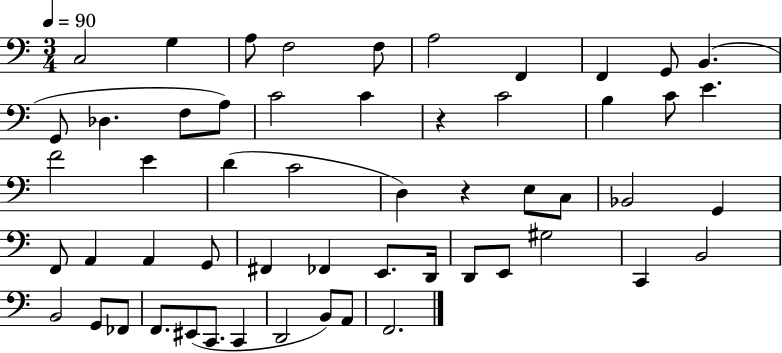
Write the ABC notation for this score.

X:1
T:
M:3/4
L:1/8
Q:1/4=90
K:C clef=bass
C,4 G,2 | A, F,4 F, | A,4 F,,2 | F,,2 G,, (B,,3 |
G,, _D,3 F, A,) | C4 C2 | z2 C4 | B,2 C E3 |
F4 E2 | (D2 C4 | D,2) z2 E, C, | _B,,4 G,,2 |
F,, A,,2 A,,2 G,, | ^F,,2 _F,,2 E,,3/2 D,,/2 | D,, E,, ^G,4 | C,,2 B,,4 |
B,,4 G,, _F,, | F,,3/2 (^E,, C,,3/2 C,,2 | D,,4 B,,) A,, | F,,6 |]